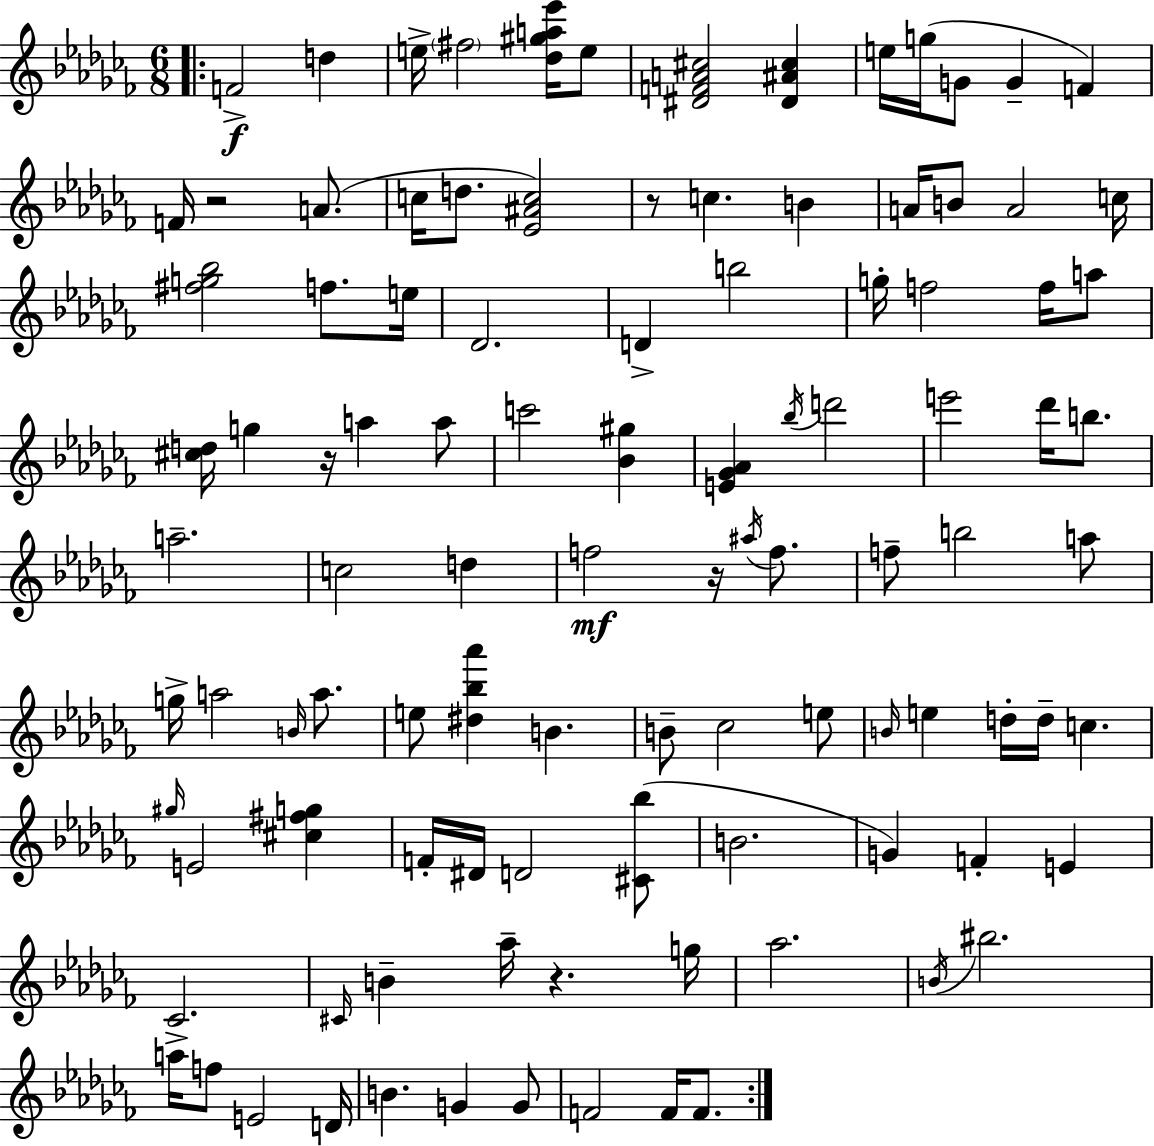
{
  \clef treble
  \numericTimeSignature
  \time 6/8
  \key aes \minor
  \repeat volta 2 { \bar ".|:" f'2->\f d''4 | e''16-> \parenthesize fis''2 <des'' gis'' a'' ees'''>16 e''8 | <dis' f' a' cis''>2 <dis' ais' cis''>4 | e''16 g''16( g'8 g'4-- f'4) | \break f'16 r2 a'8.( | c''16 d''8. <ees' ais' c''>2) | r8 c''4. b'4 | a'16 b'8 a'2 c''16 | \break <fis'' g'' bes''>2 f''8. e''16 | des'2. | d'4-> b''2 | g''16-. f''2 f''16 a''8 | \break <cis'' d''>16 g''4 r16 a''4 a''8 | c'''2 <bes' gis''>4 | <e' ges' aes'>4 \acciaccatura { bes''16 } d'''2 | e'''2 des'''16 b''8. | \break a''2.-- | c''2 d''4 | f''2\mf r16 \acciaccatura { ais''16 } f''8. | f''8-- b''2 a''8 | \break g''16-> a''2 \grace { b'16 } a''8. | e''8 <dis'' bes'' aes'''>4 b'4. | b'8-- ces''2 e''8 | \grace { b'16 } e''4 d''16-. d''16-- c''4. | \break \grace { gis''16 } e'2 <cis'' fis'' g''>4 | f'16-. dis'16 d'2 <cis' bes''>8( | b'2. | g'4) f'4-. e'4 | \break ces'2. | \grace { cis'16 } b'4-- aes''16-- r4. g''16 | aes''2. | \acciaccatura { b'16 } bis''2. | \break a''16-> f''8 e'2 d'16 | b'4. g'4 g'8 | f'2 f'16 f'8. | }
}